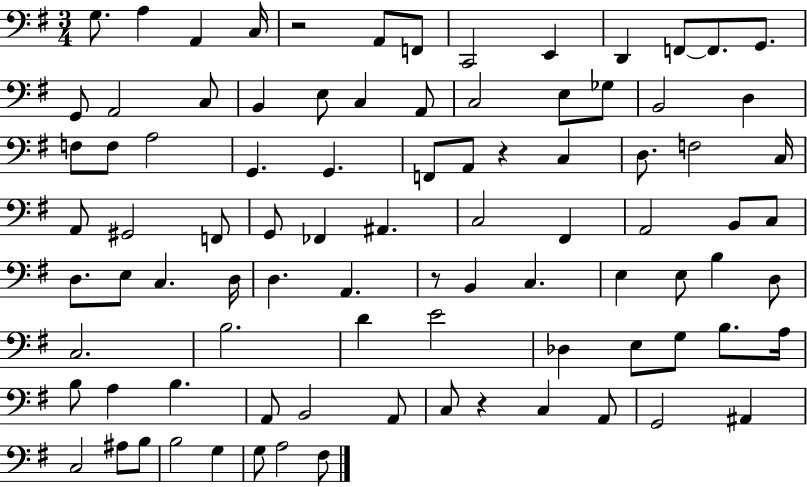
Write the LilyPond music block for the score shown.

{
  \clef bass
  \numericTimeSignature
  \time 3/4
  \key g \major
  g8. a4 a,4 c16 | r2 a,8 f,8 | c,2 e,4 | d,4 f,8~ f,8. g,8. | \break g,8 a,2 c8 | b,4 e8 c4 a,8 | c2 e8 ges8 | b,2 d4 | \break f8 f8 a2 | g,4. g,4. | f,8 a,8 r4 c4 | d8. f2 c16 | \break a,8 gis,2 f,8 | g,8 fes,4 ais,4. | c2 fis,4 | a,2 b,8 c8 | \break d8. e8 c4. d16 | d4. a,4. | r8 b,4 c4. | e4 e8 b4 d8 | \break c2. | b2. | d'4 e'2 | des4 e8 g8 b8. a16 | \break b8 a4 b4. | a,8 b,2 a,8 | c8 r4 c4 a,8 | g,2 ais,4 | \break c2 ais8 b8 | b2 g4 | g8 a2 fis8 | \bar "|."
}